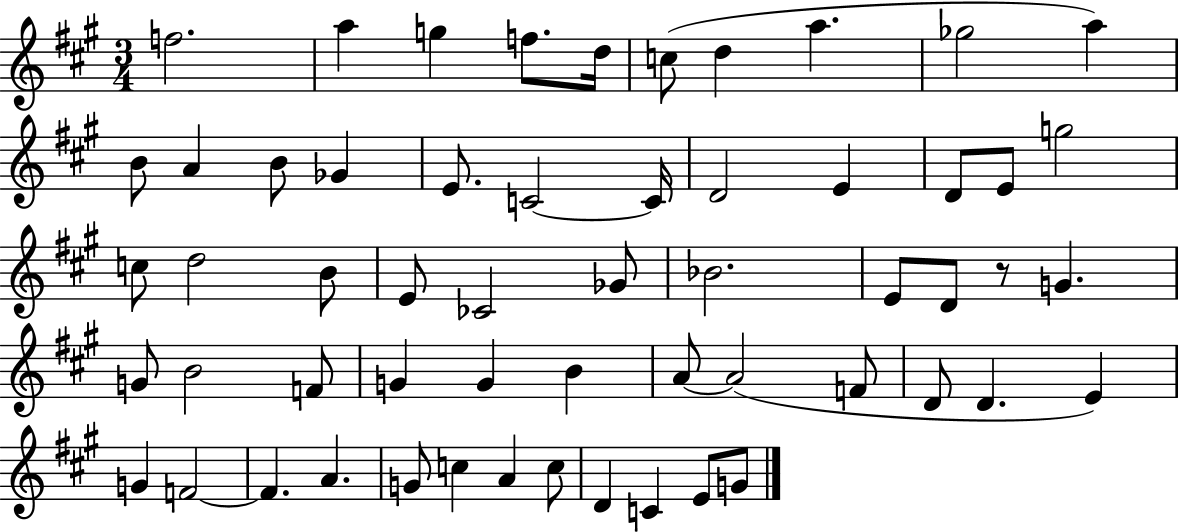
F5/h. A5/q G5/q F5/e. D5/s C5/e D5/q A5/q. Gb5/h A5/q B4/e A4/q B4/e Gb4/q E4/e. C4/h C4/s D4/h E4/q D4/e E4/e G5/h C5/e D5/h B4/e E4/e Cb4/h Gb4/e Bb4/h. E4/e D4/e R/e G4/q. G4/e B4/h F4/e G4/q G4/q B4/q A4/e A4/h F4/e D4/e D4/q. E4/q G4/q F4/h F4/q. A4/q. G4/e C5/q A4/q C5/e D4/q C4/q E4/e G4/e